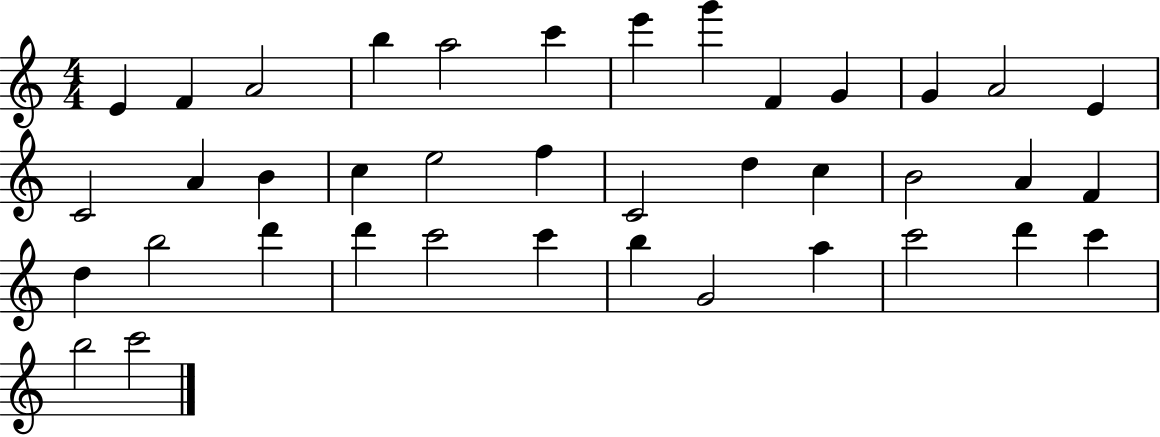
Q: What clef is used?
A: treble